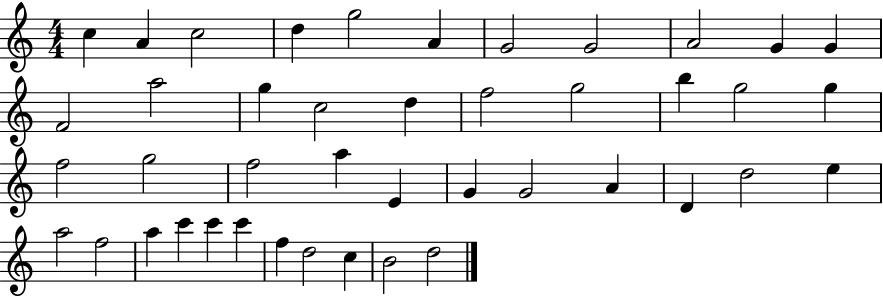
X:1
T:
M:4/4
L:1/8
K:C
c2 A2 c4 | d2 g4 A2 | G4 G4 | A4 G2 G2 |
F4 a4 | g2 c4 d2 | f4 g4 | b2 g4 g2 |
f4 g4 | f4 a2 E2 | G2 G4 A2 | D2 d4 e2 |
a4 f4 | a2 c'2 c'2 c'2 | f2 d4 c2 | B4 d4 |]